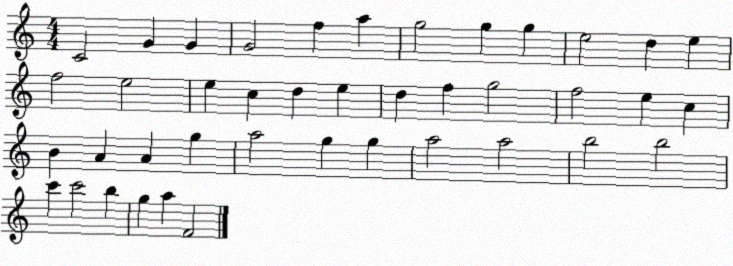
X:1
T:
M:4/4
L:1/8
K:C
C4 G2 G2 | G4 f2 a2 | g4 g2 g2 | e4 d2 e2 |
f4 e4 | e2 c2 d2 e2 | d2 f2 g4 | f4 e2 c2 |
B2 A2 A2 g2 | a4 g2 g2 | a4 a4 | b4 b4 |
c'2 c'4 b2 | g2 a2 F4 |]